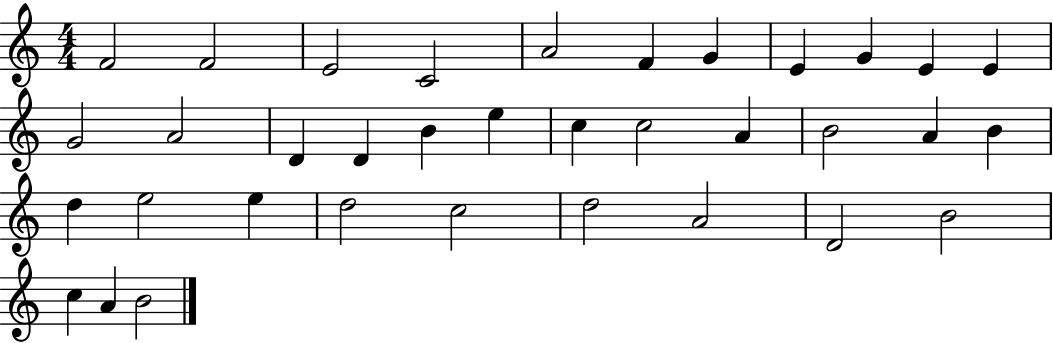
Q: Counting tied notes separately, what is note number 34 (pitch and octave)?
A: A4